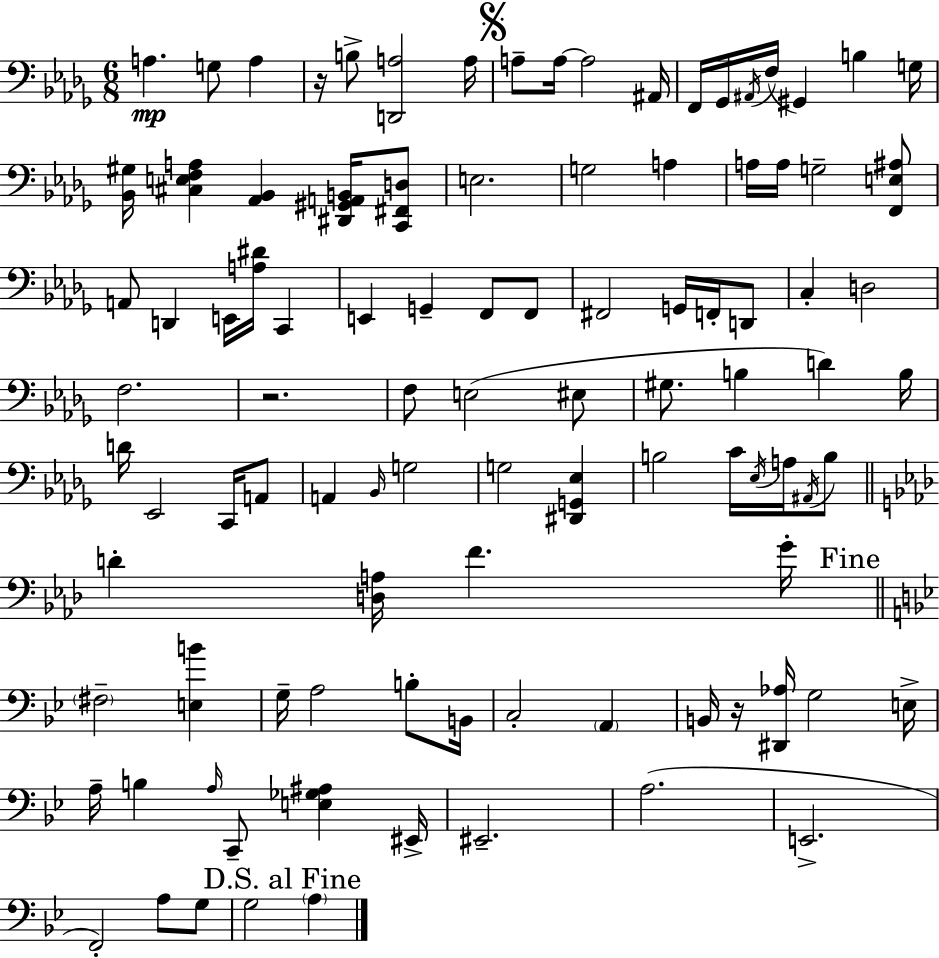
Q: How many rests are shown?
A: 3